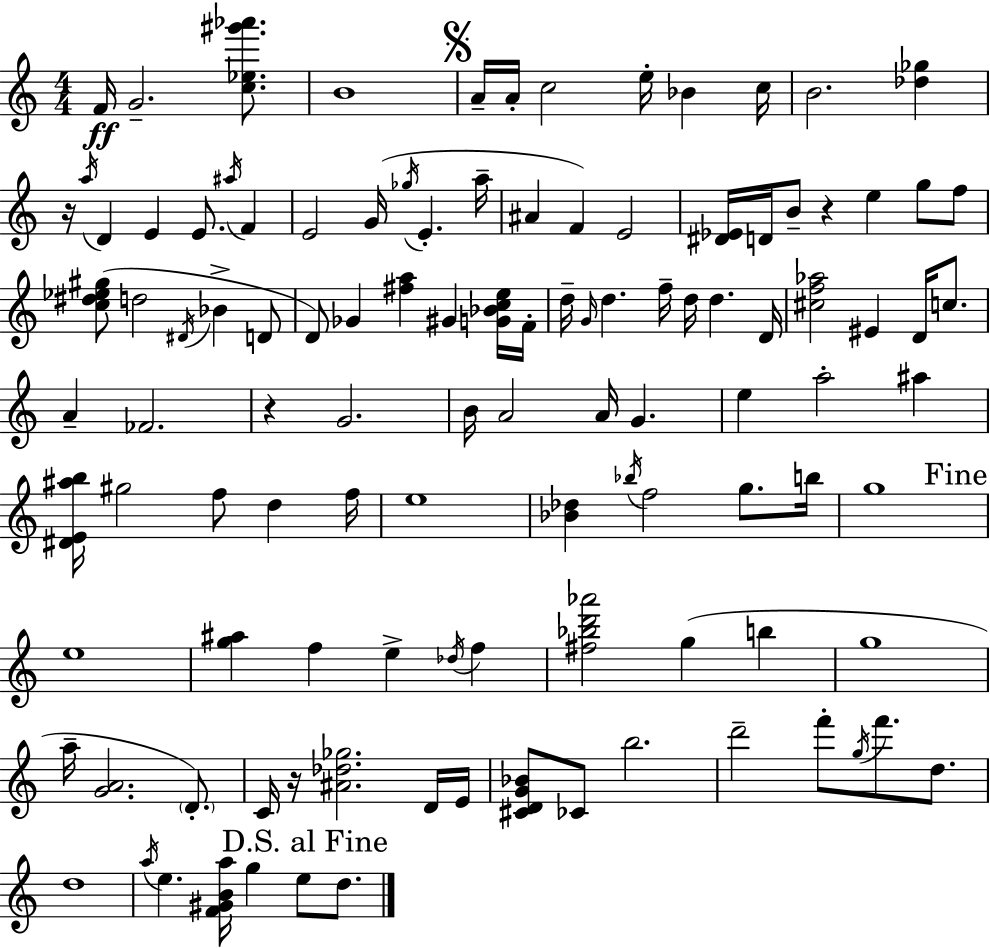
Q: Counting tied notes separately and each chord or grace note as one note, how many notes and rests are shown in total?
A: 112